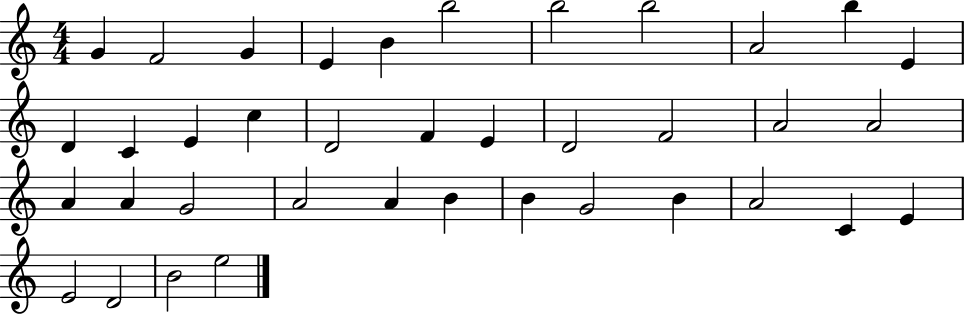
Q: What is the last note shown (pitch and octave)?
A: E5